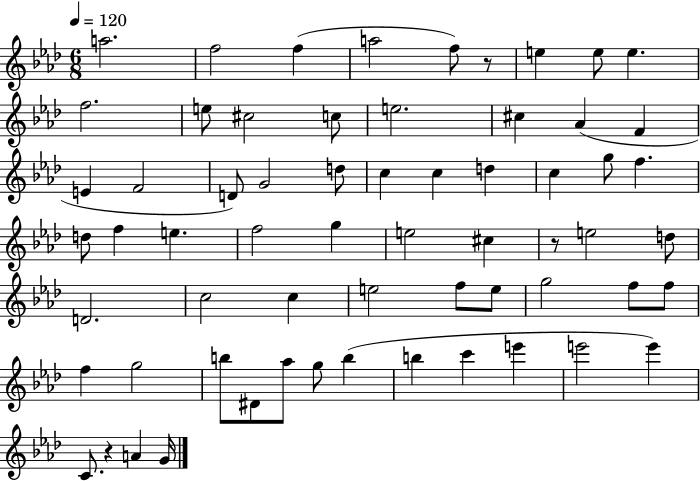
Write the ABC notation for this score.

X:1
T:
M:6/8
L:1/8
Q:1/4=120
K:Ab
=a6 | f4 (f2 | =a4 f) z | =e2 =e =e3 |
f6 | =e ^c4 =c | =e6 | ^c2 (A2 F2 |
=E2 F4 | =D) G4 =d | c2 c2 =d2 | c2 g f3 |
=d f2 =e3 | f4 g2 | =e4 ^c2 | z =e4 =d |
=D6 | c4 c2 | =e4 f =e | g4 f f |
f2 g4 | =b ^D a g (=b2 | =b2 c'2 =e'2 | =e'4 =e'2) |
C3/2 z2 =A2 G/2 |]